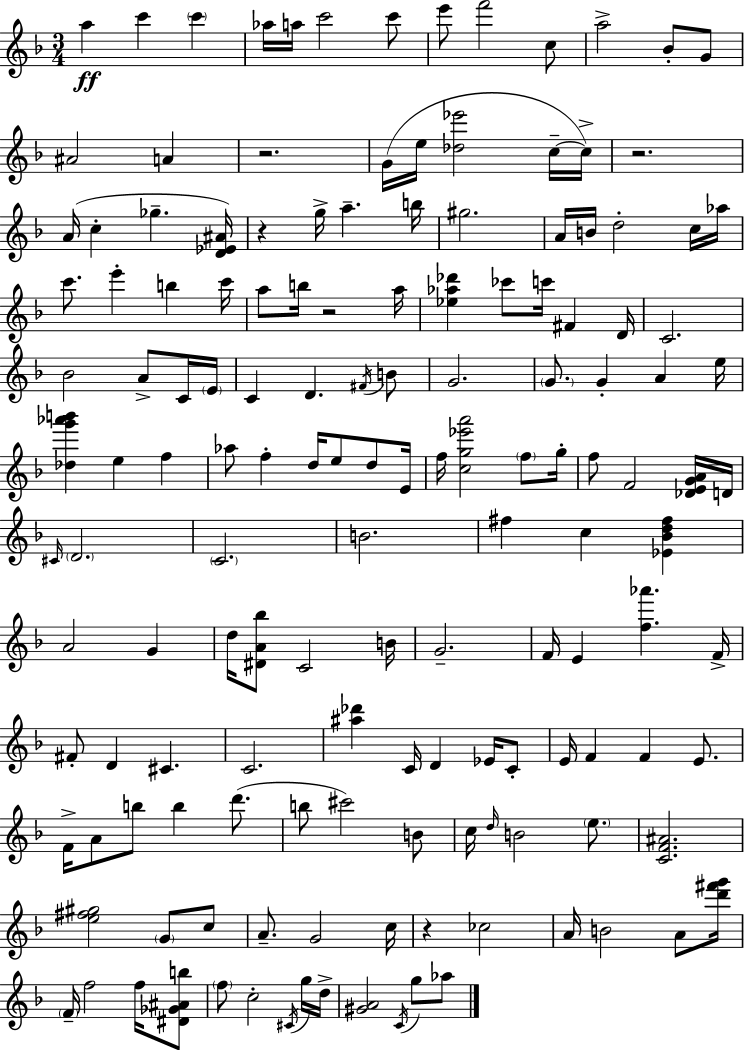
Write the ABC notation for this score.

X:1
T:
M:3/4
L:1/8
K:F
!ff!a2 c'2 c'2 | _a/2 =a/2 c'4 c' | e' f'4 c | !accent!a4 .B G |
^A4 =A2 | z6 | (G/2 e/2 [_d_e']4 !tenuto!c/2- !accent!c/2) | z6 |
(A/2 .c2 !tenuto!_g3 [D_E^A]/2) | z2 !accent!g/2 !tenuto!a3 =b/2 | ^g6 | A/2 =B/2 .d4 c/2 _a/2 |
c'3/2 .e'2 =b2 c'/2 | a =b/2 z4 a/2 | [_e_a_d']2 _c' =c'/2 ^F2 =D/2 | C6 |
B4 !accent!A C/2 E/2 | C2 D3 {/^F/2} =B | G6 | G3/2 .G2 A2 e/2 |
[_dg'_a'=b']2 e2 f2 | _a .f2 d/2 e d E/2 | f/2 [cg_e'a']4 f .g/2 | f F4 [_DEGA]/2 =D/2 |
{^C/2} D6 | C6 | =B6 | ^f2 c2 [_EBd^f]2 |
A4 G2 | d/2 [^DAb] C4 =B/2 | !tenuto!G6 | F/2 E2 [f_a']3 !accent!F/2 |
.^F D2 ^C3 | C6 | [^a_d']2 C/2 =D2 _E/2 .C | E/2 F2 F2 E3/2 |
!accent!F/2 A =b =b2 (d'3/2 | =b ^c'4) =B | c/2 {d/2} =B4 e3/2 | [CF^A]6 |
[e^f^g]4 =G c | !tenuto!A3/2 G4 c/2 | z2 _c4 | A/2 =B4 A [d'^f'g']/2 |
!tenuto!F/2 f4 f/2 [^D_G^A=b] | f .c4 {/^C/2} g/2 !accent!d/2 | [^GA]4 {/C/2} =g _a |]